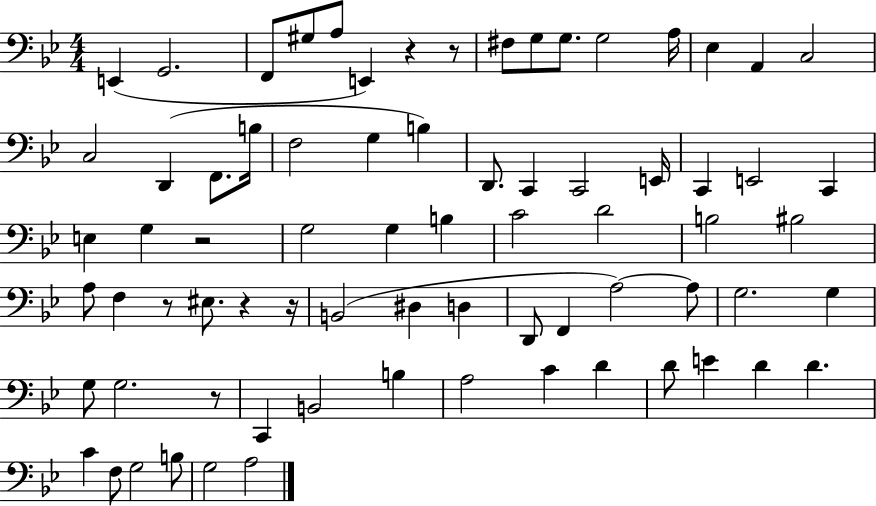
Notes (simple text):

E2/q G2/h. F2/e G#3/e A3/e E2/q R/q R/e F#3/e G3/e G3/e. G3/h A3/s Eb3/q A2/q C3/h C3/h D2/q F2/e. B3/s F3/h G3/q B3/q D2/e. C2/q C2/h E2/s C2/q E2/h C2/q E3/q G3/q R/h G3/h G3/q B3/q C4/h D4/h B3/h B#3/h A3/e F3/q R/e E#3/e. R/q R/s B2/h D#3/q D3/q D2/e F2/q A3/h A3/e G3/h. G3/q G3/e G3/h. R/e C2/q B2/h B3/q A3/h C4/q D4/q D4/e E4/q D4/q D4/q. C4/q F3/e G3/h B3/e G3/h A3/h